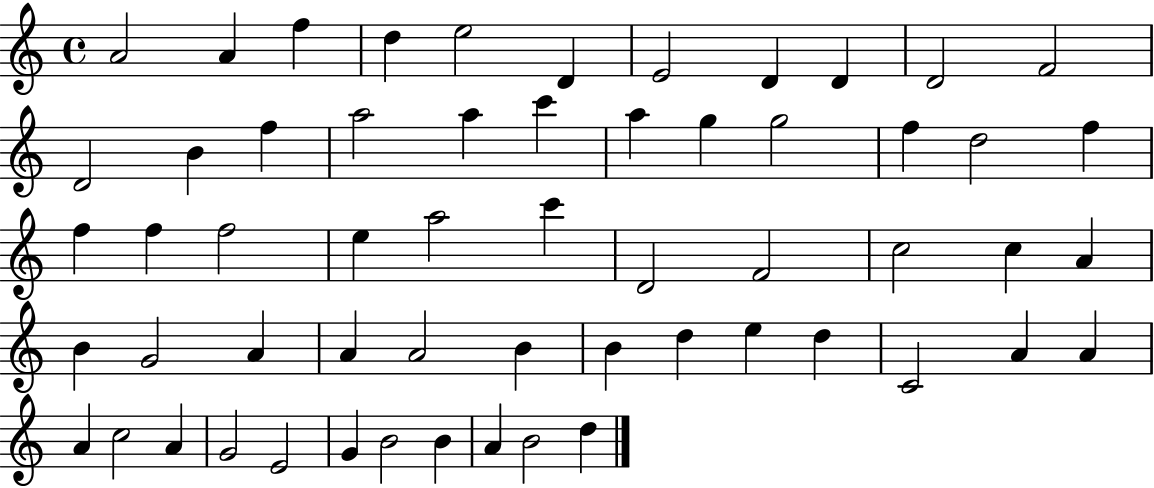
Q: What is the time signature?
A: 4/4